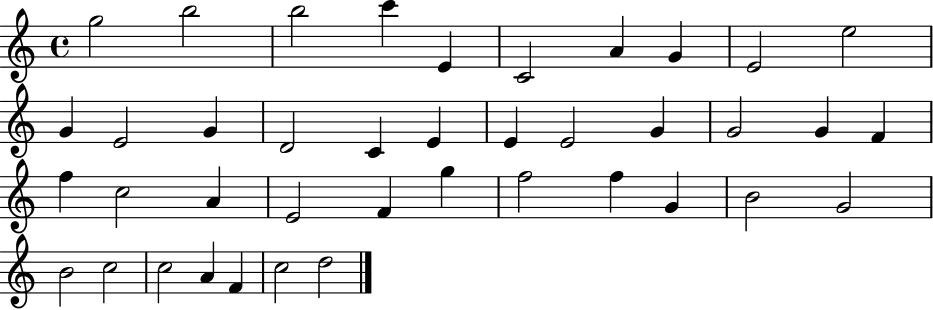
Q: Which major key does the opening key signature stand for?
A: C major